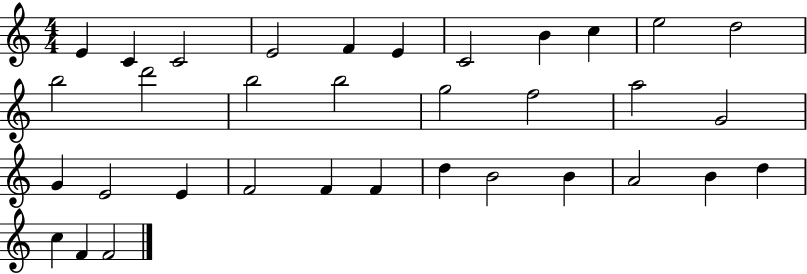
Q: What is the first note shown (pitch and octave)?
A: E4